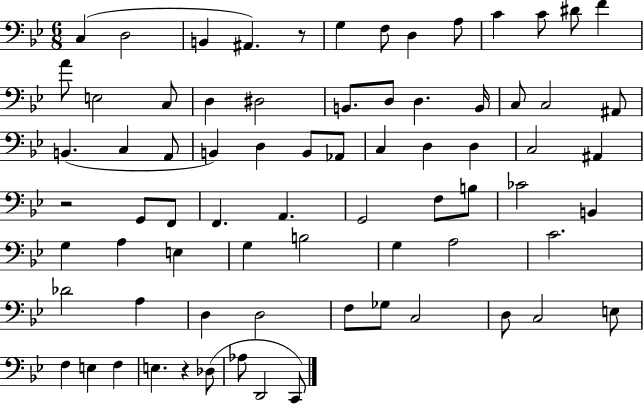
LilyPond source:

{
  \clef bass
  \numericTimeSignature
  \time 6/8
  \key bes \major
  c4( d2 | b,4 ais,4.) r8 | g4 f8 d4 a8 | c'4 c'8 dis'8 f'4 | \break a'8 e2 c8 | d4 dis2 | b,8. d8 d4. b,16 | c8 c2 ais,8 | \break b,4.( c4 a,8 | b,4) d4 b,8 aes,8 | c4 d4 d4 | c2 ais,4 | \break r2 g,8 f,8 | f,4. a,4. | g,2 f8 b8 | ces'2 b,4 | \break g4 a4 e4 | g4 b2 | g4 a2 | c'2. | \break des'2 a4 | d4 d2 | f8 ges8 c2 | d8 c2 e8 | \break f4 e4 f4 | e4. r4 des8( | aes8 d,2 c,8) | \bar "|."
}